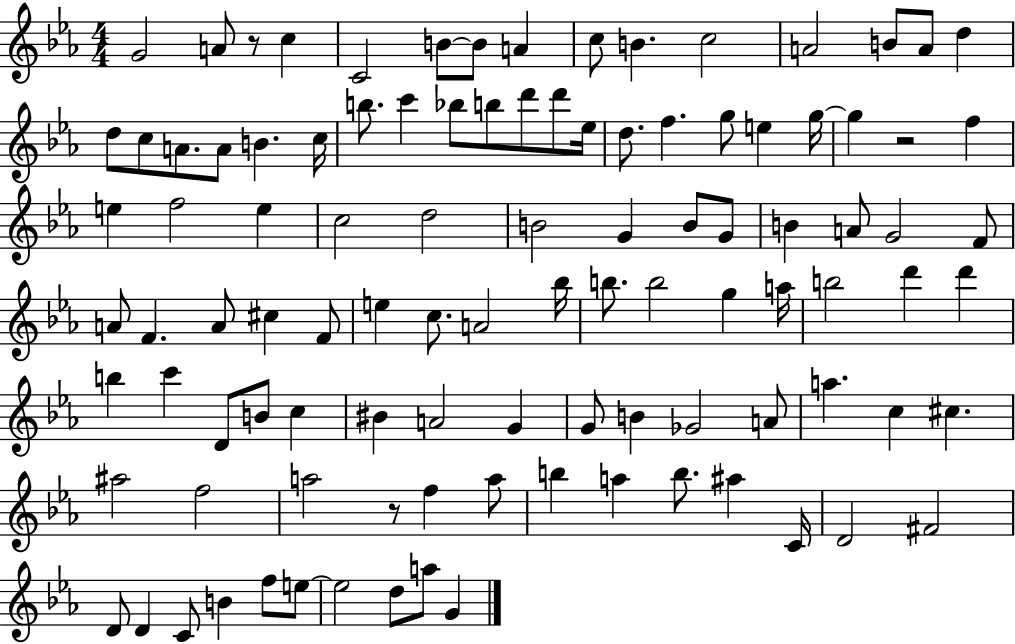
G4/h A4/e R/e C5/q C4/h B4/e B4/e A4/q C5/e B4/q. C5/h A4/h B4/e A4/e D5/q D5/e C5/e A4/e. A4/e B4/q. C5/s B5/e. C6/q Bb5/e B5/e D6/e D6/e Eb5/s D5/e. F5/q. G5/e E5/q G5/s G5/q R/h F5/q E5/q F5/h E5/q C5/h D5/h B4/h G4/q B4/e G4/e B4/q A4/e G4/h F4/e A4/e F4/q. A4/e C#5/q F4/e E5/q C5/e. A4/h Bb5/s B5/e. B5/h G5/q A5/s B5/h D6/q D6/q B5/q C6/q D4/e B4/e C5/q B#4/q A4/h G4/q G4/e B4/q Gb4/h A4/e A5/q. C5/q C#5/q. A#5/h F5/h A5/h R/e F5/q A5/e B5/q A5/q B5/e. A#5/q C4/s D4/h F#4/h D4/e D4/q C4/e B4/q F5/e E5/e E5/h D5/e A5/e G4/q